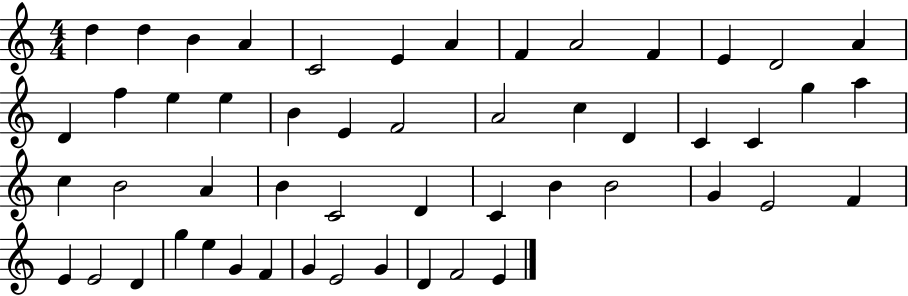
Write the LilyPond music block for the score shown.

{
  \clef treble
  \numericTimeSignature
  \time 4/4
  \key c \major
  d''4 d''4 b'4 a'4 | c'2 e'4 a'4 | f'4 a'2 f'4 | e'4 d'2 a'4 | \break d'4 f''4 e''4 e''4 | b'4 e'4 f'2 | a'2 c''4 d'4 | c'4 c'4 g''4 a''4 | \break c''4 b'2 a'4 | b'4 c'2 d'4 | c'4 b'4 b'2 | g'4 e'2 f'4 | \break e'4 e'2 d'4 | g''4 e''4 g'4 f'4 | g'4 e'2 g'4 | d'4 f'2 e'4 | \break \bar "|."
}